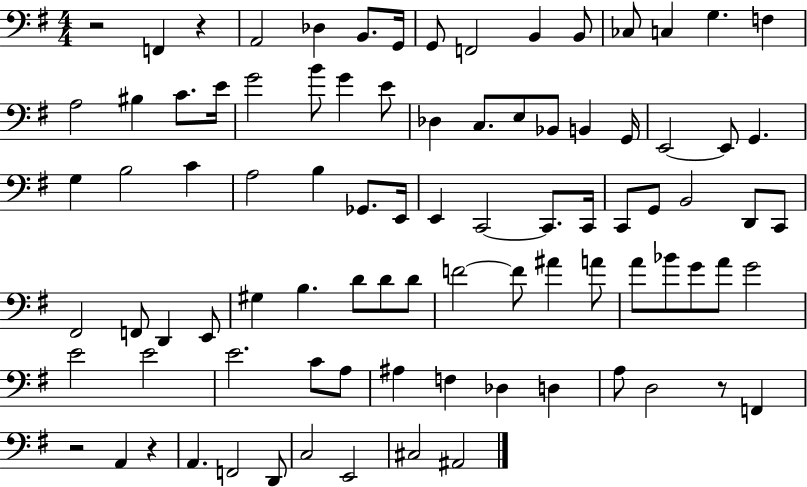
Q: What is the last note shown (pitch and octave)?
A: A#2